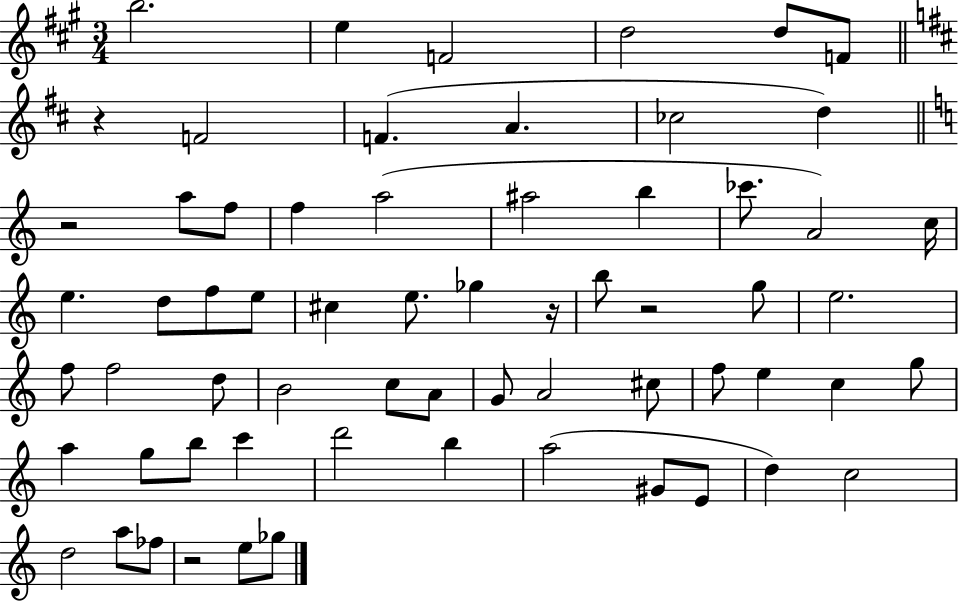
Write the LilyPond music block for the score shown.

{
  \clef treble
  \numericTimeSignature
  \time 3/4
  \key a \major
  b''2. | e''4 f'2 | d''2 d''8 f'8 | \bar "||" \break \key d \major r4 f'2 | f'4.( a'4. | ces''2 d''4) | \bar "||" \break \key c \major r2 a''8 f''8 | f''4 a''2( | ais''2 b''4 | ces'''8. a'2) c''16 | \break e''4. d''8 f''8 e''8 | cis''4 e''8. ges''4 r16 | b''8 r2 g''8 | e''2. | \break f''8 f''2 d''8 | b'2 c''8 a'8 | g'8 a'2 cis''8 | f''8 e''4 c''4 g''8 | \break a''4 g''8 b''8 c'''4 | d'''2 b''4 | a''2( gis'8 e'8 | d''4) c''2 | \break d''2 a''8 fes''8 | r2 e''8 ges''8 | \bar "|."
}